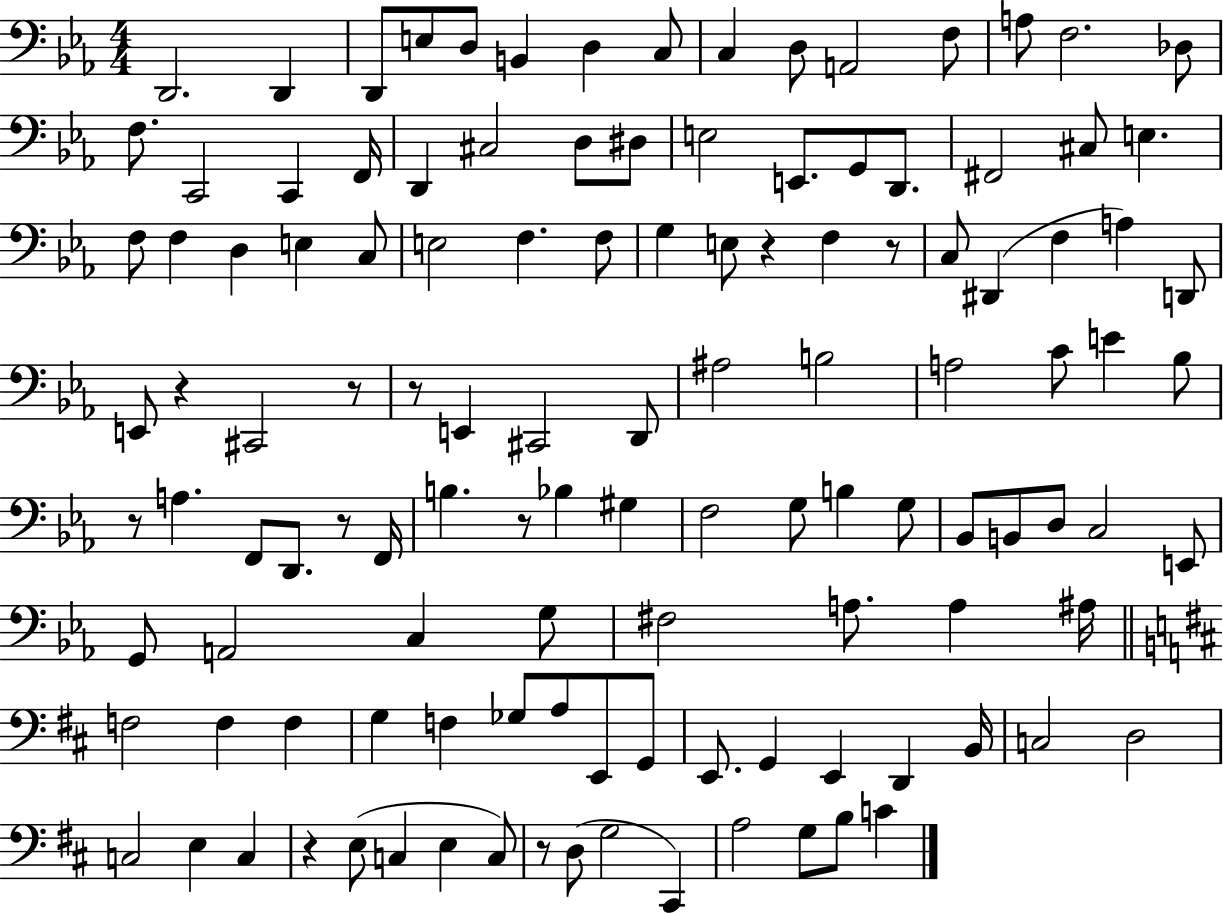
X:1
T:
M:4/4
L:1/8
K:Eb clef=bass
D,,6 D,,2 | D,, =E, D, =B,,2 D,2 C, | C,2 D, =A,,4 F, | =A, F,6 _D, |
F,3/2 C,,4 C,,2 F,,/2 | D,,2 ^C,4 D, ^D, | =E,4 =E,,3/2 G,, D,,3/2 | ^F,,4 ^C, =E,3 |
F, F,2 D,2 =E,2 C, | =E,4 F,3 F, | G,2 =E, z2 F,2 z | C, (^D,,2 F,2 =A,2) =D,, |
=E,, z2 ^C,,4 z | z =E,,2 ^C,,4 D,, | ^A,4 =B,4 | =A,4 C =E2 B, |
z =A,3 F,, D,,3/2 z F,,/2 | =B,3 z _B,2 ^G,2 | F,4 G, =B,2 G, | B,, =B,, D, C,4 =E,, |
G,, =A,,4 C,2 G, | ^F,4 =A,3/2 =A,2 ^A,/2 ||
K:D clef=bass
=F,4 =F,2 =F,2 | G,2 =F,2 _G, A, E,, =G,, | E,,3/2 G,,2 E,,2 D,,2 B,,/2 | =C,4 D,4 |
=C,4 E,2 =C,2 | z2 (E, =C,2 E,2 =C,) | z (D, G,4 C,,2) | A,4 G, B, =C2 |]